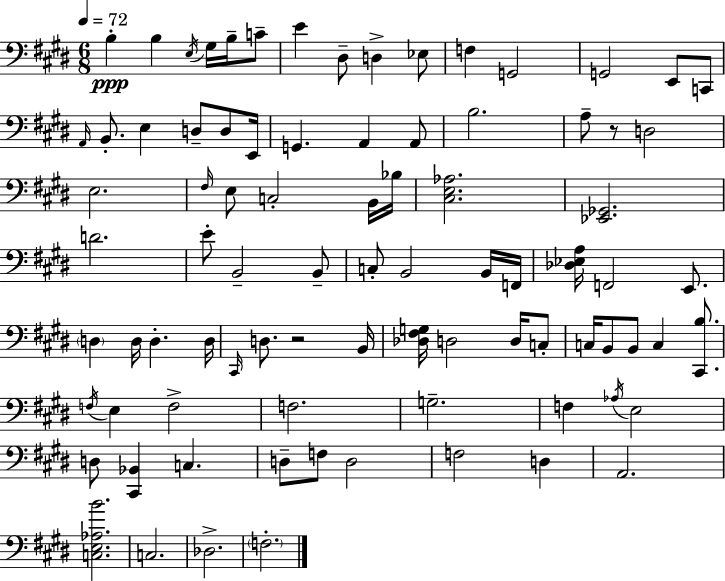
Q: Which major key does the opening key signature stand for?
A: E major